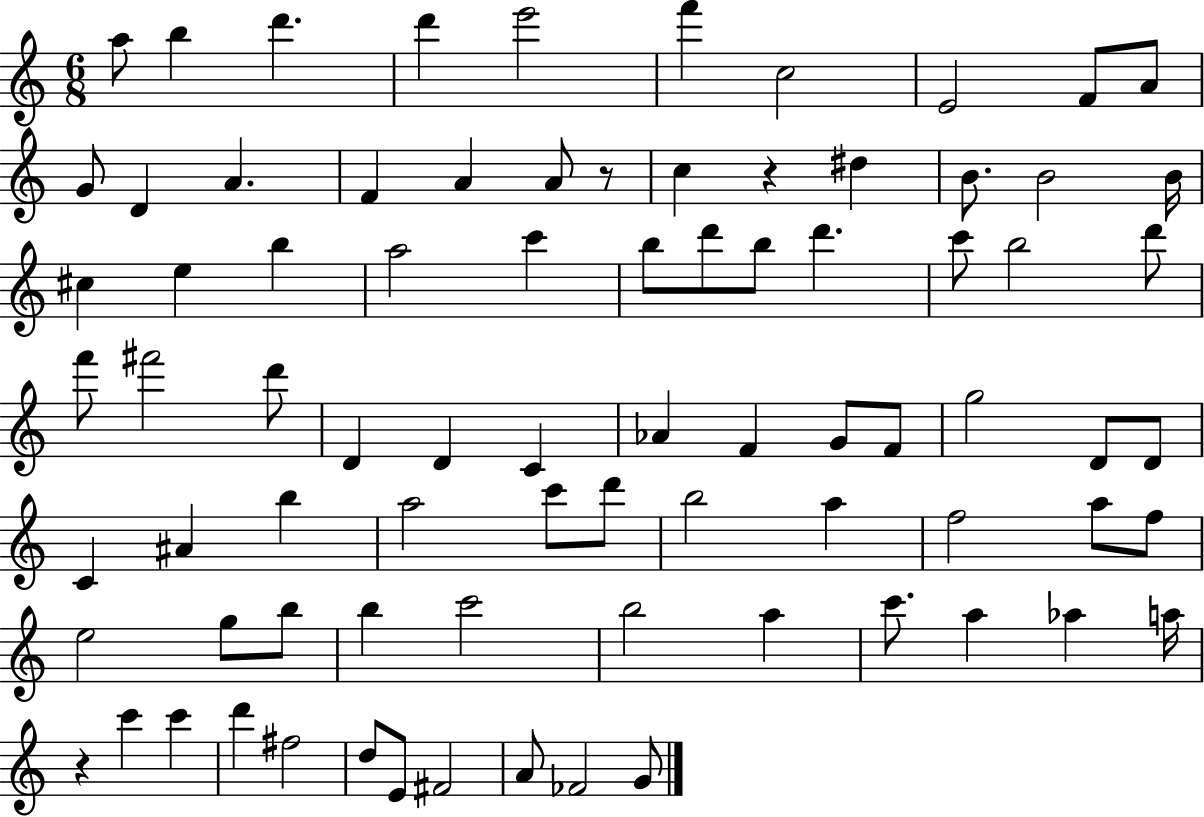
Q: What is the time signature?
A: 6/8